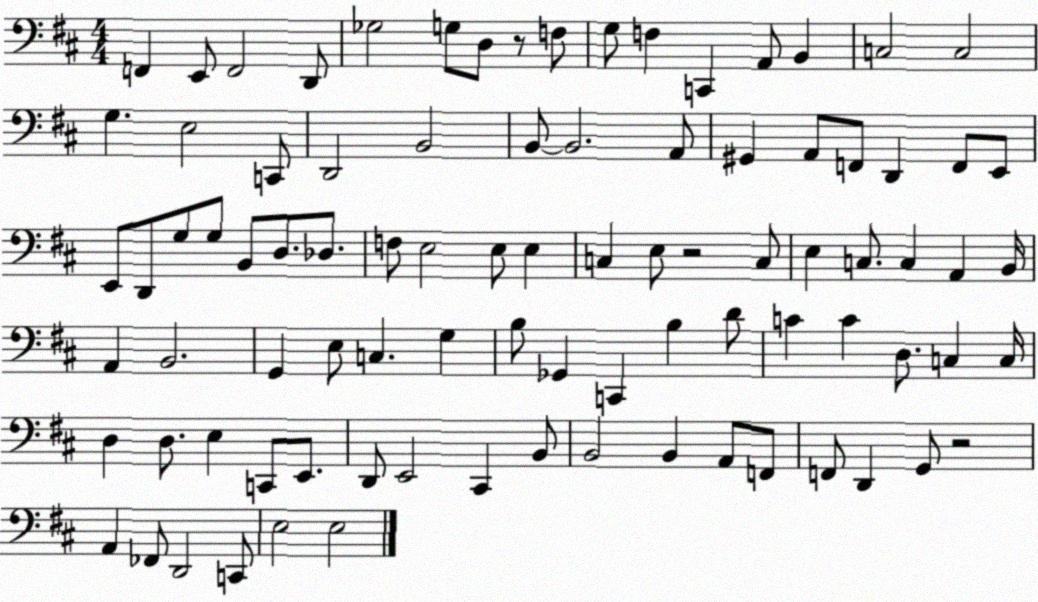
X:1
T:
M:4/4
L:1/8
K:D clef=bass
=F,,2 E,, =F,,4 D,, | _G,4 =G, D, z =F, | G, =F,2 =C,,2 A,, B,,2 | =C,4 =C,4 |
G,3 E,4 =C,, | D,,4 B,,4 | B,,- B,,6 A,, | ^G,,2 A,, =F,, D,,2 =F,, E,, |
E,, D,, G, G, B,, D,3/2 _D,3/2 | =F, E,4 E, E,2 | =C,2 E, z4 =C, | E,2 =C,3/2 =C,2 A,,2 B,,/2 |
A,,2 B,,6 | G,,2 E, =C,3 G,2 | B, _G,,2 =C,,2 B,2 D | =C2 =C2 D,3/2 =C,2 =C,/2 |
D,2 D,3/2 E,2 =C,, E,,3/2 | D,, E,,4 C,,2 B,, | B,,4 B,,2 A,, =F,, | =F,, D,,2 G,, z4 |
A,,2 _F,, D,,4 =C,, | E,4 E,4 |]